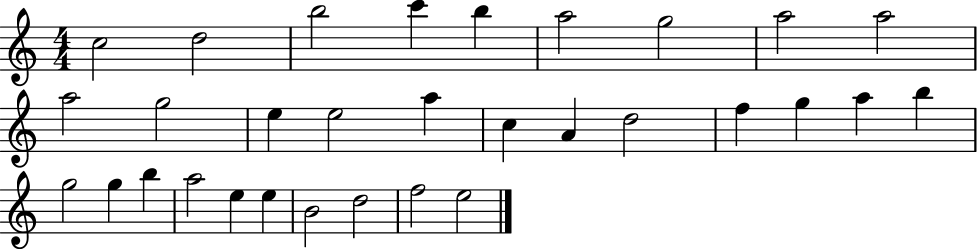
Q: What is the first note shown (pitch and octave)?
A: C5